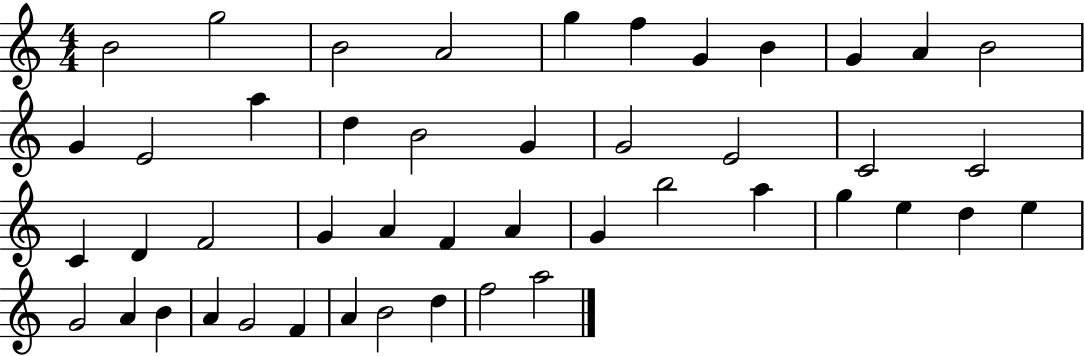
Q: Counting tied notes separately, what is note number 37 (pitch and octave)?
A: A4